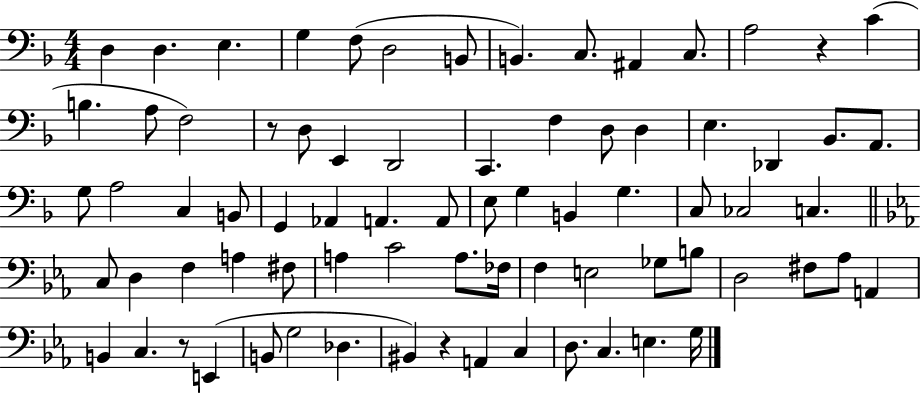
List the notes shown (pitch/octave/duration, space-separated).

D3/q D3/q. E3/q. G3/q F3/e D3/h B2/e B2/q. C3/e. A#2/q C3/e. A3/h R/q C4/q B3/q. A3/e F3/h R/e D3/e E2/q D2/h C2/q. F3/q D3/e D3/q E3/q. Db2/q Bb2/e. A2/e. G3/e A3/h C3/q B2/e G2/q Ab2/q A2/q. A2/e E3/e G3/q B2/q G3/q. C3/e Cb3/h C3/q. C3/e D3/q F3/q A3/q F#3/e A3/q C4/h A3/e. Fb3/s F3/q E3/h Gb3/e B3/e D3/h F#3/e Ab3/e A2/q B2/q C3/q. R/e E2/q B2/e G3/h Db3/q. B#2/q R/q A2/q C3/q D3/e. C3/q. E3/q. G3/s